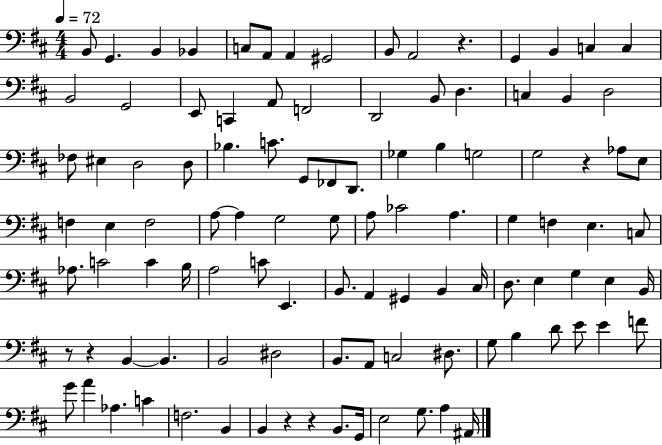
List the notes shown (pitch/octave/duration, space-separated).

B2/e G2/q. B2/q Bb2/q C3/e A2/e A2/q G#2/h B2/e A2/h R/q. G2/q B2/q C3/q C3/q B2/h G2/h E2/e C2/q A2/e F2/h D2/h B2/e D3/q. C3/q B2/q D3/h Fb3/e E#3/q D3/h D3/e Bb3/q. C4/e. G2/e Fb2/e D2/e. Gb3/q B3/q G3/h G3/h R/q Ab3/e E3/e F3/q E3/q F3/h A3/e A3/q G3/h G3/e A3/e Cb4/h A3/q. G3/q F3/q E3/q. C3/e Ab3/e. C4/h C4/q B3/s A3/h C4/e E2/q. B2/e. A2/q G#2/q B2/q C#3/s D3/e. E3/q G3/q E3/q B2/s R/e R/q B2/q B2/q. B2/h D#3/h B2/e. A2/e C3/h D#3/e. G3/e B3/q D4/e E4/e E4/q F4/e G4/e A4/q Ab3/q. C4/q F3/h. B2/q B2/q R/q R/q B2/e. G2/s E3/h G3/e. A3/q A#2/s